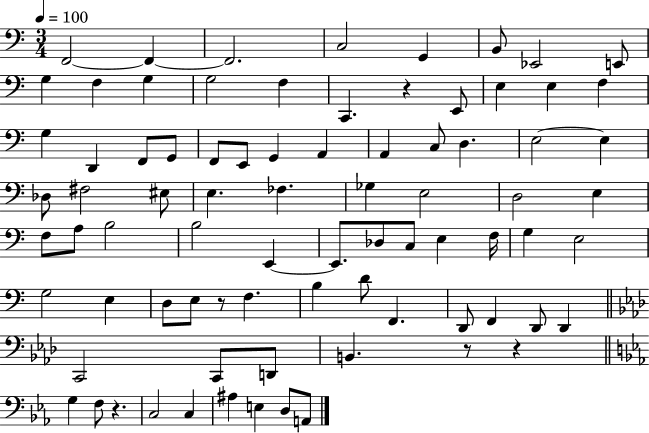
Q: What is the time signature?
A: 3/4